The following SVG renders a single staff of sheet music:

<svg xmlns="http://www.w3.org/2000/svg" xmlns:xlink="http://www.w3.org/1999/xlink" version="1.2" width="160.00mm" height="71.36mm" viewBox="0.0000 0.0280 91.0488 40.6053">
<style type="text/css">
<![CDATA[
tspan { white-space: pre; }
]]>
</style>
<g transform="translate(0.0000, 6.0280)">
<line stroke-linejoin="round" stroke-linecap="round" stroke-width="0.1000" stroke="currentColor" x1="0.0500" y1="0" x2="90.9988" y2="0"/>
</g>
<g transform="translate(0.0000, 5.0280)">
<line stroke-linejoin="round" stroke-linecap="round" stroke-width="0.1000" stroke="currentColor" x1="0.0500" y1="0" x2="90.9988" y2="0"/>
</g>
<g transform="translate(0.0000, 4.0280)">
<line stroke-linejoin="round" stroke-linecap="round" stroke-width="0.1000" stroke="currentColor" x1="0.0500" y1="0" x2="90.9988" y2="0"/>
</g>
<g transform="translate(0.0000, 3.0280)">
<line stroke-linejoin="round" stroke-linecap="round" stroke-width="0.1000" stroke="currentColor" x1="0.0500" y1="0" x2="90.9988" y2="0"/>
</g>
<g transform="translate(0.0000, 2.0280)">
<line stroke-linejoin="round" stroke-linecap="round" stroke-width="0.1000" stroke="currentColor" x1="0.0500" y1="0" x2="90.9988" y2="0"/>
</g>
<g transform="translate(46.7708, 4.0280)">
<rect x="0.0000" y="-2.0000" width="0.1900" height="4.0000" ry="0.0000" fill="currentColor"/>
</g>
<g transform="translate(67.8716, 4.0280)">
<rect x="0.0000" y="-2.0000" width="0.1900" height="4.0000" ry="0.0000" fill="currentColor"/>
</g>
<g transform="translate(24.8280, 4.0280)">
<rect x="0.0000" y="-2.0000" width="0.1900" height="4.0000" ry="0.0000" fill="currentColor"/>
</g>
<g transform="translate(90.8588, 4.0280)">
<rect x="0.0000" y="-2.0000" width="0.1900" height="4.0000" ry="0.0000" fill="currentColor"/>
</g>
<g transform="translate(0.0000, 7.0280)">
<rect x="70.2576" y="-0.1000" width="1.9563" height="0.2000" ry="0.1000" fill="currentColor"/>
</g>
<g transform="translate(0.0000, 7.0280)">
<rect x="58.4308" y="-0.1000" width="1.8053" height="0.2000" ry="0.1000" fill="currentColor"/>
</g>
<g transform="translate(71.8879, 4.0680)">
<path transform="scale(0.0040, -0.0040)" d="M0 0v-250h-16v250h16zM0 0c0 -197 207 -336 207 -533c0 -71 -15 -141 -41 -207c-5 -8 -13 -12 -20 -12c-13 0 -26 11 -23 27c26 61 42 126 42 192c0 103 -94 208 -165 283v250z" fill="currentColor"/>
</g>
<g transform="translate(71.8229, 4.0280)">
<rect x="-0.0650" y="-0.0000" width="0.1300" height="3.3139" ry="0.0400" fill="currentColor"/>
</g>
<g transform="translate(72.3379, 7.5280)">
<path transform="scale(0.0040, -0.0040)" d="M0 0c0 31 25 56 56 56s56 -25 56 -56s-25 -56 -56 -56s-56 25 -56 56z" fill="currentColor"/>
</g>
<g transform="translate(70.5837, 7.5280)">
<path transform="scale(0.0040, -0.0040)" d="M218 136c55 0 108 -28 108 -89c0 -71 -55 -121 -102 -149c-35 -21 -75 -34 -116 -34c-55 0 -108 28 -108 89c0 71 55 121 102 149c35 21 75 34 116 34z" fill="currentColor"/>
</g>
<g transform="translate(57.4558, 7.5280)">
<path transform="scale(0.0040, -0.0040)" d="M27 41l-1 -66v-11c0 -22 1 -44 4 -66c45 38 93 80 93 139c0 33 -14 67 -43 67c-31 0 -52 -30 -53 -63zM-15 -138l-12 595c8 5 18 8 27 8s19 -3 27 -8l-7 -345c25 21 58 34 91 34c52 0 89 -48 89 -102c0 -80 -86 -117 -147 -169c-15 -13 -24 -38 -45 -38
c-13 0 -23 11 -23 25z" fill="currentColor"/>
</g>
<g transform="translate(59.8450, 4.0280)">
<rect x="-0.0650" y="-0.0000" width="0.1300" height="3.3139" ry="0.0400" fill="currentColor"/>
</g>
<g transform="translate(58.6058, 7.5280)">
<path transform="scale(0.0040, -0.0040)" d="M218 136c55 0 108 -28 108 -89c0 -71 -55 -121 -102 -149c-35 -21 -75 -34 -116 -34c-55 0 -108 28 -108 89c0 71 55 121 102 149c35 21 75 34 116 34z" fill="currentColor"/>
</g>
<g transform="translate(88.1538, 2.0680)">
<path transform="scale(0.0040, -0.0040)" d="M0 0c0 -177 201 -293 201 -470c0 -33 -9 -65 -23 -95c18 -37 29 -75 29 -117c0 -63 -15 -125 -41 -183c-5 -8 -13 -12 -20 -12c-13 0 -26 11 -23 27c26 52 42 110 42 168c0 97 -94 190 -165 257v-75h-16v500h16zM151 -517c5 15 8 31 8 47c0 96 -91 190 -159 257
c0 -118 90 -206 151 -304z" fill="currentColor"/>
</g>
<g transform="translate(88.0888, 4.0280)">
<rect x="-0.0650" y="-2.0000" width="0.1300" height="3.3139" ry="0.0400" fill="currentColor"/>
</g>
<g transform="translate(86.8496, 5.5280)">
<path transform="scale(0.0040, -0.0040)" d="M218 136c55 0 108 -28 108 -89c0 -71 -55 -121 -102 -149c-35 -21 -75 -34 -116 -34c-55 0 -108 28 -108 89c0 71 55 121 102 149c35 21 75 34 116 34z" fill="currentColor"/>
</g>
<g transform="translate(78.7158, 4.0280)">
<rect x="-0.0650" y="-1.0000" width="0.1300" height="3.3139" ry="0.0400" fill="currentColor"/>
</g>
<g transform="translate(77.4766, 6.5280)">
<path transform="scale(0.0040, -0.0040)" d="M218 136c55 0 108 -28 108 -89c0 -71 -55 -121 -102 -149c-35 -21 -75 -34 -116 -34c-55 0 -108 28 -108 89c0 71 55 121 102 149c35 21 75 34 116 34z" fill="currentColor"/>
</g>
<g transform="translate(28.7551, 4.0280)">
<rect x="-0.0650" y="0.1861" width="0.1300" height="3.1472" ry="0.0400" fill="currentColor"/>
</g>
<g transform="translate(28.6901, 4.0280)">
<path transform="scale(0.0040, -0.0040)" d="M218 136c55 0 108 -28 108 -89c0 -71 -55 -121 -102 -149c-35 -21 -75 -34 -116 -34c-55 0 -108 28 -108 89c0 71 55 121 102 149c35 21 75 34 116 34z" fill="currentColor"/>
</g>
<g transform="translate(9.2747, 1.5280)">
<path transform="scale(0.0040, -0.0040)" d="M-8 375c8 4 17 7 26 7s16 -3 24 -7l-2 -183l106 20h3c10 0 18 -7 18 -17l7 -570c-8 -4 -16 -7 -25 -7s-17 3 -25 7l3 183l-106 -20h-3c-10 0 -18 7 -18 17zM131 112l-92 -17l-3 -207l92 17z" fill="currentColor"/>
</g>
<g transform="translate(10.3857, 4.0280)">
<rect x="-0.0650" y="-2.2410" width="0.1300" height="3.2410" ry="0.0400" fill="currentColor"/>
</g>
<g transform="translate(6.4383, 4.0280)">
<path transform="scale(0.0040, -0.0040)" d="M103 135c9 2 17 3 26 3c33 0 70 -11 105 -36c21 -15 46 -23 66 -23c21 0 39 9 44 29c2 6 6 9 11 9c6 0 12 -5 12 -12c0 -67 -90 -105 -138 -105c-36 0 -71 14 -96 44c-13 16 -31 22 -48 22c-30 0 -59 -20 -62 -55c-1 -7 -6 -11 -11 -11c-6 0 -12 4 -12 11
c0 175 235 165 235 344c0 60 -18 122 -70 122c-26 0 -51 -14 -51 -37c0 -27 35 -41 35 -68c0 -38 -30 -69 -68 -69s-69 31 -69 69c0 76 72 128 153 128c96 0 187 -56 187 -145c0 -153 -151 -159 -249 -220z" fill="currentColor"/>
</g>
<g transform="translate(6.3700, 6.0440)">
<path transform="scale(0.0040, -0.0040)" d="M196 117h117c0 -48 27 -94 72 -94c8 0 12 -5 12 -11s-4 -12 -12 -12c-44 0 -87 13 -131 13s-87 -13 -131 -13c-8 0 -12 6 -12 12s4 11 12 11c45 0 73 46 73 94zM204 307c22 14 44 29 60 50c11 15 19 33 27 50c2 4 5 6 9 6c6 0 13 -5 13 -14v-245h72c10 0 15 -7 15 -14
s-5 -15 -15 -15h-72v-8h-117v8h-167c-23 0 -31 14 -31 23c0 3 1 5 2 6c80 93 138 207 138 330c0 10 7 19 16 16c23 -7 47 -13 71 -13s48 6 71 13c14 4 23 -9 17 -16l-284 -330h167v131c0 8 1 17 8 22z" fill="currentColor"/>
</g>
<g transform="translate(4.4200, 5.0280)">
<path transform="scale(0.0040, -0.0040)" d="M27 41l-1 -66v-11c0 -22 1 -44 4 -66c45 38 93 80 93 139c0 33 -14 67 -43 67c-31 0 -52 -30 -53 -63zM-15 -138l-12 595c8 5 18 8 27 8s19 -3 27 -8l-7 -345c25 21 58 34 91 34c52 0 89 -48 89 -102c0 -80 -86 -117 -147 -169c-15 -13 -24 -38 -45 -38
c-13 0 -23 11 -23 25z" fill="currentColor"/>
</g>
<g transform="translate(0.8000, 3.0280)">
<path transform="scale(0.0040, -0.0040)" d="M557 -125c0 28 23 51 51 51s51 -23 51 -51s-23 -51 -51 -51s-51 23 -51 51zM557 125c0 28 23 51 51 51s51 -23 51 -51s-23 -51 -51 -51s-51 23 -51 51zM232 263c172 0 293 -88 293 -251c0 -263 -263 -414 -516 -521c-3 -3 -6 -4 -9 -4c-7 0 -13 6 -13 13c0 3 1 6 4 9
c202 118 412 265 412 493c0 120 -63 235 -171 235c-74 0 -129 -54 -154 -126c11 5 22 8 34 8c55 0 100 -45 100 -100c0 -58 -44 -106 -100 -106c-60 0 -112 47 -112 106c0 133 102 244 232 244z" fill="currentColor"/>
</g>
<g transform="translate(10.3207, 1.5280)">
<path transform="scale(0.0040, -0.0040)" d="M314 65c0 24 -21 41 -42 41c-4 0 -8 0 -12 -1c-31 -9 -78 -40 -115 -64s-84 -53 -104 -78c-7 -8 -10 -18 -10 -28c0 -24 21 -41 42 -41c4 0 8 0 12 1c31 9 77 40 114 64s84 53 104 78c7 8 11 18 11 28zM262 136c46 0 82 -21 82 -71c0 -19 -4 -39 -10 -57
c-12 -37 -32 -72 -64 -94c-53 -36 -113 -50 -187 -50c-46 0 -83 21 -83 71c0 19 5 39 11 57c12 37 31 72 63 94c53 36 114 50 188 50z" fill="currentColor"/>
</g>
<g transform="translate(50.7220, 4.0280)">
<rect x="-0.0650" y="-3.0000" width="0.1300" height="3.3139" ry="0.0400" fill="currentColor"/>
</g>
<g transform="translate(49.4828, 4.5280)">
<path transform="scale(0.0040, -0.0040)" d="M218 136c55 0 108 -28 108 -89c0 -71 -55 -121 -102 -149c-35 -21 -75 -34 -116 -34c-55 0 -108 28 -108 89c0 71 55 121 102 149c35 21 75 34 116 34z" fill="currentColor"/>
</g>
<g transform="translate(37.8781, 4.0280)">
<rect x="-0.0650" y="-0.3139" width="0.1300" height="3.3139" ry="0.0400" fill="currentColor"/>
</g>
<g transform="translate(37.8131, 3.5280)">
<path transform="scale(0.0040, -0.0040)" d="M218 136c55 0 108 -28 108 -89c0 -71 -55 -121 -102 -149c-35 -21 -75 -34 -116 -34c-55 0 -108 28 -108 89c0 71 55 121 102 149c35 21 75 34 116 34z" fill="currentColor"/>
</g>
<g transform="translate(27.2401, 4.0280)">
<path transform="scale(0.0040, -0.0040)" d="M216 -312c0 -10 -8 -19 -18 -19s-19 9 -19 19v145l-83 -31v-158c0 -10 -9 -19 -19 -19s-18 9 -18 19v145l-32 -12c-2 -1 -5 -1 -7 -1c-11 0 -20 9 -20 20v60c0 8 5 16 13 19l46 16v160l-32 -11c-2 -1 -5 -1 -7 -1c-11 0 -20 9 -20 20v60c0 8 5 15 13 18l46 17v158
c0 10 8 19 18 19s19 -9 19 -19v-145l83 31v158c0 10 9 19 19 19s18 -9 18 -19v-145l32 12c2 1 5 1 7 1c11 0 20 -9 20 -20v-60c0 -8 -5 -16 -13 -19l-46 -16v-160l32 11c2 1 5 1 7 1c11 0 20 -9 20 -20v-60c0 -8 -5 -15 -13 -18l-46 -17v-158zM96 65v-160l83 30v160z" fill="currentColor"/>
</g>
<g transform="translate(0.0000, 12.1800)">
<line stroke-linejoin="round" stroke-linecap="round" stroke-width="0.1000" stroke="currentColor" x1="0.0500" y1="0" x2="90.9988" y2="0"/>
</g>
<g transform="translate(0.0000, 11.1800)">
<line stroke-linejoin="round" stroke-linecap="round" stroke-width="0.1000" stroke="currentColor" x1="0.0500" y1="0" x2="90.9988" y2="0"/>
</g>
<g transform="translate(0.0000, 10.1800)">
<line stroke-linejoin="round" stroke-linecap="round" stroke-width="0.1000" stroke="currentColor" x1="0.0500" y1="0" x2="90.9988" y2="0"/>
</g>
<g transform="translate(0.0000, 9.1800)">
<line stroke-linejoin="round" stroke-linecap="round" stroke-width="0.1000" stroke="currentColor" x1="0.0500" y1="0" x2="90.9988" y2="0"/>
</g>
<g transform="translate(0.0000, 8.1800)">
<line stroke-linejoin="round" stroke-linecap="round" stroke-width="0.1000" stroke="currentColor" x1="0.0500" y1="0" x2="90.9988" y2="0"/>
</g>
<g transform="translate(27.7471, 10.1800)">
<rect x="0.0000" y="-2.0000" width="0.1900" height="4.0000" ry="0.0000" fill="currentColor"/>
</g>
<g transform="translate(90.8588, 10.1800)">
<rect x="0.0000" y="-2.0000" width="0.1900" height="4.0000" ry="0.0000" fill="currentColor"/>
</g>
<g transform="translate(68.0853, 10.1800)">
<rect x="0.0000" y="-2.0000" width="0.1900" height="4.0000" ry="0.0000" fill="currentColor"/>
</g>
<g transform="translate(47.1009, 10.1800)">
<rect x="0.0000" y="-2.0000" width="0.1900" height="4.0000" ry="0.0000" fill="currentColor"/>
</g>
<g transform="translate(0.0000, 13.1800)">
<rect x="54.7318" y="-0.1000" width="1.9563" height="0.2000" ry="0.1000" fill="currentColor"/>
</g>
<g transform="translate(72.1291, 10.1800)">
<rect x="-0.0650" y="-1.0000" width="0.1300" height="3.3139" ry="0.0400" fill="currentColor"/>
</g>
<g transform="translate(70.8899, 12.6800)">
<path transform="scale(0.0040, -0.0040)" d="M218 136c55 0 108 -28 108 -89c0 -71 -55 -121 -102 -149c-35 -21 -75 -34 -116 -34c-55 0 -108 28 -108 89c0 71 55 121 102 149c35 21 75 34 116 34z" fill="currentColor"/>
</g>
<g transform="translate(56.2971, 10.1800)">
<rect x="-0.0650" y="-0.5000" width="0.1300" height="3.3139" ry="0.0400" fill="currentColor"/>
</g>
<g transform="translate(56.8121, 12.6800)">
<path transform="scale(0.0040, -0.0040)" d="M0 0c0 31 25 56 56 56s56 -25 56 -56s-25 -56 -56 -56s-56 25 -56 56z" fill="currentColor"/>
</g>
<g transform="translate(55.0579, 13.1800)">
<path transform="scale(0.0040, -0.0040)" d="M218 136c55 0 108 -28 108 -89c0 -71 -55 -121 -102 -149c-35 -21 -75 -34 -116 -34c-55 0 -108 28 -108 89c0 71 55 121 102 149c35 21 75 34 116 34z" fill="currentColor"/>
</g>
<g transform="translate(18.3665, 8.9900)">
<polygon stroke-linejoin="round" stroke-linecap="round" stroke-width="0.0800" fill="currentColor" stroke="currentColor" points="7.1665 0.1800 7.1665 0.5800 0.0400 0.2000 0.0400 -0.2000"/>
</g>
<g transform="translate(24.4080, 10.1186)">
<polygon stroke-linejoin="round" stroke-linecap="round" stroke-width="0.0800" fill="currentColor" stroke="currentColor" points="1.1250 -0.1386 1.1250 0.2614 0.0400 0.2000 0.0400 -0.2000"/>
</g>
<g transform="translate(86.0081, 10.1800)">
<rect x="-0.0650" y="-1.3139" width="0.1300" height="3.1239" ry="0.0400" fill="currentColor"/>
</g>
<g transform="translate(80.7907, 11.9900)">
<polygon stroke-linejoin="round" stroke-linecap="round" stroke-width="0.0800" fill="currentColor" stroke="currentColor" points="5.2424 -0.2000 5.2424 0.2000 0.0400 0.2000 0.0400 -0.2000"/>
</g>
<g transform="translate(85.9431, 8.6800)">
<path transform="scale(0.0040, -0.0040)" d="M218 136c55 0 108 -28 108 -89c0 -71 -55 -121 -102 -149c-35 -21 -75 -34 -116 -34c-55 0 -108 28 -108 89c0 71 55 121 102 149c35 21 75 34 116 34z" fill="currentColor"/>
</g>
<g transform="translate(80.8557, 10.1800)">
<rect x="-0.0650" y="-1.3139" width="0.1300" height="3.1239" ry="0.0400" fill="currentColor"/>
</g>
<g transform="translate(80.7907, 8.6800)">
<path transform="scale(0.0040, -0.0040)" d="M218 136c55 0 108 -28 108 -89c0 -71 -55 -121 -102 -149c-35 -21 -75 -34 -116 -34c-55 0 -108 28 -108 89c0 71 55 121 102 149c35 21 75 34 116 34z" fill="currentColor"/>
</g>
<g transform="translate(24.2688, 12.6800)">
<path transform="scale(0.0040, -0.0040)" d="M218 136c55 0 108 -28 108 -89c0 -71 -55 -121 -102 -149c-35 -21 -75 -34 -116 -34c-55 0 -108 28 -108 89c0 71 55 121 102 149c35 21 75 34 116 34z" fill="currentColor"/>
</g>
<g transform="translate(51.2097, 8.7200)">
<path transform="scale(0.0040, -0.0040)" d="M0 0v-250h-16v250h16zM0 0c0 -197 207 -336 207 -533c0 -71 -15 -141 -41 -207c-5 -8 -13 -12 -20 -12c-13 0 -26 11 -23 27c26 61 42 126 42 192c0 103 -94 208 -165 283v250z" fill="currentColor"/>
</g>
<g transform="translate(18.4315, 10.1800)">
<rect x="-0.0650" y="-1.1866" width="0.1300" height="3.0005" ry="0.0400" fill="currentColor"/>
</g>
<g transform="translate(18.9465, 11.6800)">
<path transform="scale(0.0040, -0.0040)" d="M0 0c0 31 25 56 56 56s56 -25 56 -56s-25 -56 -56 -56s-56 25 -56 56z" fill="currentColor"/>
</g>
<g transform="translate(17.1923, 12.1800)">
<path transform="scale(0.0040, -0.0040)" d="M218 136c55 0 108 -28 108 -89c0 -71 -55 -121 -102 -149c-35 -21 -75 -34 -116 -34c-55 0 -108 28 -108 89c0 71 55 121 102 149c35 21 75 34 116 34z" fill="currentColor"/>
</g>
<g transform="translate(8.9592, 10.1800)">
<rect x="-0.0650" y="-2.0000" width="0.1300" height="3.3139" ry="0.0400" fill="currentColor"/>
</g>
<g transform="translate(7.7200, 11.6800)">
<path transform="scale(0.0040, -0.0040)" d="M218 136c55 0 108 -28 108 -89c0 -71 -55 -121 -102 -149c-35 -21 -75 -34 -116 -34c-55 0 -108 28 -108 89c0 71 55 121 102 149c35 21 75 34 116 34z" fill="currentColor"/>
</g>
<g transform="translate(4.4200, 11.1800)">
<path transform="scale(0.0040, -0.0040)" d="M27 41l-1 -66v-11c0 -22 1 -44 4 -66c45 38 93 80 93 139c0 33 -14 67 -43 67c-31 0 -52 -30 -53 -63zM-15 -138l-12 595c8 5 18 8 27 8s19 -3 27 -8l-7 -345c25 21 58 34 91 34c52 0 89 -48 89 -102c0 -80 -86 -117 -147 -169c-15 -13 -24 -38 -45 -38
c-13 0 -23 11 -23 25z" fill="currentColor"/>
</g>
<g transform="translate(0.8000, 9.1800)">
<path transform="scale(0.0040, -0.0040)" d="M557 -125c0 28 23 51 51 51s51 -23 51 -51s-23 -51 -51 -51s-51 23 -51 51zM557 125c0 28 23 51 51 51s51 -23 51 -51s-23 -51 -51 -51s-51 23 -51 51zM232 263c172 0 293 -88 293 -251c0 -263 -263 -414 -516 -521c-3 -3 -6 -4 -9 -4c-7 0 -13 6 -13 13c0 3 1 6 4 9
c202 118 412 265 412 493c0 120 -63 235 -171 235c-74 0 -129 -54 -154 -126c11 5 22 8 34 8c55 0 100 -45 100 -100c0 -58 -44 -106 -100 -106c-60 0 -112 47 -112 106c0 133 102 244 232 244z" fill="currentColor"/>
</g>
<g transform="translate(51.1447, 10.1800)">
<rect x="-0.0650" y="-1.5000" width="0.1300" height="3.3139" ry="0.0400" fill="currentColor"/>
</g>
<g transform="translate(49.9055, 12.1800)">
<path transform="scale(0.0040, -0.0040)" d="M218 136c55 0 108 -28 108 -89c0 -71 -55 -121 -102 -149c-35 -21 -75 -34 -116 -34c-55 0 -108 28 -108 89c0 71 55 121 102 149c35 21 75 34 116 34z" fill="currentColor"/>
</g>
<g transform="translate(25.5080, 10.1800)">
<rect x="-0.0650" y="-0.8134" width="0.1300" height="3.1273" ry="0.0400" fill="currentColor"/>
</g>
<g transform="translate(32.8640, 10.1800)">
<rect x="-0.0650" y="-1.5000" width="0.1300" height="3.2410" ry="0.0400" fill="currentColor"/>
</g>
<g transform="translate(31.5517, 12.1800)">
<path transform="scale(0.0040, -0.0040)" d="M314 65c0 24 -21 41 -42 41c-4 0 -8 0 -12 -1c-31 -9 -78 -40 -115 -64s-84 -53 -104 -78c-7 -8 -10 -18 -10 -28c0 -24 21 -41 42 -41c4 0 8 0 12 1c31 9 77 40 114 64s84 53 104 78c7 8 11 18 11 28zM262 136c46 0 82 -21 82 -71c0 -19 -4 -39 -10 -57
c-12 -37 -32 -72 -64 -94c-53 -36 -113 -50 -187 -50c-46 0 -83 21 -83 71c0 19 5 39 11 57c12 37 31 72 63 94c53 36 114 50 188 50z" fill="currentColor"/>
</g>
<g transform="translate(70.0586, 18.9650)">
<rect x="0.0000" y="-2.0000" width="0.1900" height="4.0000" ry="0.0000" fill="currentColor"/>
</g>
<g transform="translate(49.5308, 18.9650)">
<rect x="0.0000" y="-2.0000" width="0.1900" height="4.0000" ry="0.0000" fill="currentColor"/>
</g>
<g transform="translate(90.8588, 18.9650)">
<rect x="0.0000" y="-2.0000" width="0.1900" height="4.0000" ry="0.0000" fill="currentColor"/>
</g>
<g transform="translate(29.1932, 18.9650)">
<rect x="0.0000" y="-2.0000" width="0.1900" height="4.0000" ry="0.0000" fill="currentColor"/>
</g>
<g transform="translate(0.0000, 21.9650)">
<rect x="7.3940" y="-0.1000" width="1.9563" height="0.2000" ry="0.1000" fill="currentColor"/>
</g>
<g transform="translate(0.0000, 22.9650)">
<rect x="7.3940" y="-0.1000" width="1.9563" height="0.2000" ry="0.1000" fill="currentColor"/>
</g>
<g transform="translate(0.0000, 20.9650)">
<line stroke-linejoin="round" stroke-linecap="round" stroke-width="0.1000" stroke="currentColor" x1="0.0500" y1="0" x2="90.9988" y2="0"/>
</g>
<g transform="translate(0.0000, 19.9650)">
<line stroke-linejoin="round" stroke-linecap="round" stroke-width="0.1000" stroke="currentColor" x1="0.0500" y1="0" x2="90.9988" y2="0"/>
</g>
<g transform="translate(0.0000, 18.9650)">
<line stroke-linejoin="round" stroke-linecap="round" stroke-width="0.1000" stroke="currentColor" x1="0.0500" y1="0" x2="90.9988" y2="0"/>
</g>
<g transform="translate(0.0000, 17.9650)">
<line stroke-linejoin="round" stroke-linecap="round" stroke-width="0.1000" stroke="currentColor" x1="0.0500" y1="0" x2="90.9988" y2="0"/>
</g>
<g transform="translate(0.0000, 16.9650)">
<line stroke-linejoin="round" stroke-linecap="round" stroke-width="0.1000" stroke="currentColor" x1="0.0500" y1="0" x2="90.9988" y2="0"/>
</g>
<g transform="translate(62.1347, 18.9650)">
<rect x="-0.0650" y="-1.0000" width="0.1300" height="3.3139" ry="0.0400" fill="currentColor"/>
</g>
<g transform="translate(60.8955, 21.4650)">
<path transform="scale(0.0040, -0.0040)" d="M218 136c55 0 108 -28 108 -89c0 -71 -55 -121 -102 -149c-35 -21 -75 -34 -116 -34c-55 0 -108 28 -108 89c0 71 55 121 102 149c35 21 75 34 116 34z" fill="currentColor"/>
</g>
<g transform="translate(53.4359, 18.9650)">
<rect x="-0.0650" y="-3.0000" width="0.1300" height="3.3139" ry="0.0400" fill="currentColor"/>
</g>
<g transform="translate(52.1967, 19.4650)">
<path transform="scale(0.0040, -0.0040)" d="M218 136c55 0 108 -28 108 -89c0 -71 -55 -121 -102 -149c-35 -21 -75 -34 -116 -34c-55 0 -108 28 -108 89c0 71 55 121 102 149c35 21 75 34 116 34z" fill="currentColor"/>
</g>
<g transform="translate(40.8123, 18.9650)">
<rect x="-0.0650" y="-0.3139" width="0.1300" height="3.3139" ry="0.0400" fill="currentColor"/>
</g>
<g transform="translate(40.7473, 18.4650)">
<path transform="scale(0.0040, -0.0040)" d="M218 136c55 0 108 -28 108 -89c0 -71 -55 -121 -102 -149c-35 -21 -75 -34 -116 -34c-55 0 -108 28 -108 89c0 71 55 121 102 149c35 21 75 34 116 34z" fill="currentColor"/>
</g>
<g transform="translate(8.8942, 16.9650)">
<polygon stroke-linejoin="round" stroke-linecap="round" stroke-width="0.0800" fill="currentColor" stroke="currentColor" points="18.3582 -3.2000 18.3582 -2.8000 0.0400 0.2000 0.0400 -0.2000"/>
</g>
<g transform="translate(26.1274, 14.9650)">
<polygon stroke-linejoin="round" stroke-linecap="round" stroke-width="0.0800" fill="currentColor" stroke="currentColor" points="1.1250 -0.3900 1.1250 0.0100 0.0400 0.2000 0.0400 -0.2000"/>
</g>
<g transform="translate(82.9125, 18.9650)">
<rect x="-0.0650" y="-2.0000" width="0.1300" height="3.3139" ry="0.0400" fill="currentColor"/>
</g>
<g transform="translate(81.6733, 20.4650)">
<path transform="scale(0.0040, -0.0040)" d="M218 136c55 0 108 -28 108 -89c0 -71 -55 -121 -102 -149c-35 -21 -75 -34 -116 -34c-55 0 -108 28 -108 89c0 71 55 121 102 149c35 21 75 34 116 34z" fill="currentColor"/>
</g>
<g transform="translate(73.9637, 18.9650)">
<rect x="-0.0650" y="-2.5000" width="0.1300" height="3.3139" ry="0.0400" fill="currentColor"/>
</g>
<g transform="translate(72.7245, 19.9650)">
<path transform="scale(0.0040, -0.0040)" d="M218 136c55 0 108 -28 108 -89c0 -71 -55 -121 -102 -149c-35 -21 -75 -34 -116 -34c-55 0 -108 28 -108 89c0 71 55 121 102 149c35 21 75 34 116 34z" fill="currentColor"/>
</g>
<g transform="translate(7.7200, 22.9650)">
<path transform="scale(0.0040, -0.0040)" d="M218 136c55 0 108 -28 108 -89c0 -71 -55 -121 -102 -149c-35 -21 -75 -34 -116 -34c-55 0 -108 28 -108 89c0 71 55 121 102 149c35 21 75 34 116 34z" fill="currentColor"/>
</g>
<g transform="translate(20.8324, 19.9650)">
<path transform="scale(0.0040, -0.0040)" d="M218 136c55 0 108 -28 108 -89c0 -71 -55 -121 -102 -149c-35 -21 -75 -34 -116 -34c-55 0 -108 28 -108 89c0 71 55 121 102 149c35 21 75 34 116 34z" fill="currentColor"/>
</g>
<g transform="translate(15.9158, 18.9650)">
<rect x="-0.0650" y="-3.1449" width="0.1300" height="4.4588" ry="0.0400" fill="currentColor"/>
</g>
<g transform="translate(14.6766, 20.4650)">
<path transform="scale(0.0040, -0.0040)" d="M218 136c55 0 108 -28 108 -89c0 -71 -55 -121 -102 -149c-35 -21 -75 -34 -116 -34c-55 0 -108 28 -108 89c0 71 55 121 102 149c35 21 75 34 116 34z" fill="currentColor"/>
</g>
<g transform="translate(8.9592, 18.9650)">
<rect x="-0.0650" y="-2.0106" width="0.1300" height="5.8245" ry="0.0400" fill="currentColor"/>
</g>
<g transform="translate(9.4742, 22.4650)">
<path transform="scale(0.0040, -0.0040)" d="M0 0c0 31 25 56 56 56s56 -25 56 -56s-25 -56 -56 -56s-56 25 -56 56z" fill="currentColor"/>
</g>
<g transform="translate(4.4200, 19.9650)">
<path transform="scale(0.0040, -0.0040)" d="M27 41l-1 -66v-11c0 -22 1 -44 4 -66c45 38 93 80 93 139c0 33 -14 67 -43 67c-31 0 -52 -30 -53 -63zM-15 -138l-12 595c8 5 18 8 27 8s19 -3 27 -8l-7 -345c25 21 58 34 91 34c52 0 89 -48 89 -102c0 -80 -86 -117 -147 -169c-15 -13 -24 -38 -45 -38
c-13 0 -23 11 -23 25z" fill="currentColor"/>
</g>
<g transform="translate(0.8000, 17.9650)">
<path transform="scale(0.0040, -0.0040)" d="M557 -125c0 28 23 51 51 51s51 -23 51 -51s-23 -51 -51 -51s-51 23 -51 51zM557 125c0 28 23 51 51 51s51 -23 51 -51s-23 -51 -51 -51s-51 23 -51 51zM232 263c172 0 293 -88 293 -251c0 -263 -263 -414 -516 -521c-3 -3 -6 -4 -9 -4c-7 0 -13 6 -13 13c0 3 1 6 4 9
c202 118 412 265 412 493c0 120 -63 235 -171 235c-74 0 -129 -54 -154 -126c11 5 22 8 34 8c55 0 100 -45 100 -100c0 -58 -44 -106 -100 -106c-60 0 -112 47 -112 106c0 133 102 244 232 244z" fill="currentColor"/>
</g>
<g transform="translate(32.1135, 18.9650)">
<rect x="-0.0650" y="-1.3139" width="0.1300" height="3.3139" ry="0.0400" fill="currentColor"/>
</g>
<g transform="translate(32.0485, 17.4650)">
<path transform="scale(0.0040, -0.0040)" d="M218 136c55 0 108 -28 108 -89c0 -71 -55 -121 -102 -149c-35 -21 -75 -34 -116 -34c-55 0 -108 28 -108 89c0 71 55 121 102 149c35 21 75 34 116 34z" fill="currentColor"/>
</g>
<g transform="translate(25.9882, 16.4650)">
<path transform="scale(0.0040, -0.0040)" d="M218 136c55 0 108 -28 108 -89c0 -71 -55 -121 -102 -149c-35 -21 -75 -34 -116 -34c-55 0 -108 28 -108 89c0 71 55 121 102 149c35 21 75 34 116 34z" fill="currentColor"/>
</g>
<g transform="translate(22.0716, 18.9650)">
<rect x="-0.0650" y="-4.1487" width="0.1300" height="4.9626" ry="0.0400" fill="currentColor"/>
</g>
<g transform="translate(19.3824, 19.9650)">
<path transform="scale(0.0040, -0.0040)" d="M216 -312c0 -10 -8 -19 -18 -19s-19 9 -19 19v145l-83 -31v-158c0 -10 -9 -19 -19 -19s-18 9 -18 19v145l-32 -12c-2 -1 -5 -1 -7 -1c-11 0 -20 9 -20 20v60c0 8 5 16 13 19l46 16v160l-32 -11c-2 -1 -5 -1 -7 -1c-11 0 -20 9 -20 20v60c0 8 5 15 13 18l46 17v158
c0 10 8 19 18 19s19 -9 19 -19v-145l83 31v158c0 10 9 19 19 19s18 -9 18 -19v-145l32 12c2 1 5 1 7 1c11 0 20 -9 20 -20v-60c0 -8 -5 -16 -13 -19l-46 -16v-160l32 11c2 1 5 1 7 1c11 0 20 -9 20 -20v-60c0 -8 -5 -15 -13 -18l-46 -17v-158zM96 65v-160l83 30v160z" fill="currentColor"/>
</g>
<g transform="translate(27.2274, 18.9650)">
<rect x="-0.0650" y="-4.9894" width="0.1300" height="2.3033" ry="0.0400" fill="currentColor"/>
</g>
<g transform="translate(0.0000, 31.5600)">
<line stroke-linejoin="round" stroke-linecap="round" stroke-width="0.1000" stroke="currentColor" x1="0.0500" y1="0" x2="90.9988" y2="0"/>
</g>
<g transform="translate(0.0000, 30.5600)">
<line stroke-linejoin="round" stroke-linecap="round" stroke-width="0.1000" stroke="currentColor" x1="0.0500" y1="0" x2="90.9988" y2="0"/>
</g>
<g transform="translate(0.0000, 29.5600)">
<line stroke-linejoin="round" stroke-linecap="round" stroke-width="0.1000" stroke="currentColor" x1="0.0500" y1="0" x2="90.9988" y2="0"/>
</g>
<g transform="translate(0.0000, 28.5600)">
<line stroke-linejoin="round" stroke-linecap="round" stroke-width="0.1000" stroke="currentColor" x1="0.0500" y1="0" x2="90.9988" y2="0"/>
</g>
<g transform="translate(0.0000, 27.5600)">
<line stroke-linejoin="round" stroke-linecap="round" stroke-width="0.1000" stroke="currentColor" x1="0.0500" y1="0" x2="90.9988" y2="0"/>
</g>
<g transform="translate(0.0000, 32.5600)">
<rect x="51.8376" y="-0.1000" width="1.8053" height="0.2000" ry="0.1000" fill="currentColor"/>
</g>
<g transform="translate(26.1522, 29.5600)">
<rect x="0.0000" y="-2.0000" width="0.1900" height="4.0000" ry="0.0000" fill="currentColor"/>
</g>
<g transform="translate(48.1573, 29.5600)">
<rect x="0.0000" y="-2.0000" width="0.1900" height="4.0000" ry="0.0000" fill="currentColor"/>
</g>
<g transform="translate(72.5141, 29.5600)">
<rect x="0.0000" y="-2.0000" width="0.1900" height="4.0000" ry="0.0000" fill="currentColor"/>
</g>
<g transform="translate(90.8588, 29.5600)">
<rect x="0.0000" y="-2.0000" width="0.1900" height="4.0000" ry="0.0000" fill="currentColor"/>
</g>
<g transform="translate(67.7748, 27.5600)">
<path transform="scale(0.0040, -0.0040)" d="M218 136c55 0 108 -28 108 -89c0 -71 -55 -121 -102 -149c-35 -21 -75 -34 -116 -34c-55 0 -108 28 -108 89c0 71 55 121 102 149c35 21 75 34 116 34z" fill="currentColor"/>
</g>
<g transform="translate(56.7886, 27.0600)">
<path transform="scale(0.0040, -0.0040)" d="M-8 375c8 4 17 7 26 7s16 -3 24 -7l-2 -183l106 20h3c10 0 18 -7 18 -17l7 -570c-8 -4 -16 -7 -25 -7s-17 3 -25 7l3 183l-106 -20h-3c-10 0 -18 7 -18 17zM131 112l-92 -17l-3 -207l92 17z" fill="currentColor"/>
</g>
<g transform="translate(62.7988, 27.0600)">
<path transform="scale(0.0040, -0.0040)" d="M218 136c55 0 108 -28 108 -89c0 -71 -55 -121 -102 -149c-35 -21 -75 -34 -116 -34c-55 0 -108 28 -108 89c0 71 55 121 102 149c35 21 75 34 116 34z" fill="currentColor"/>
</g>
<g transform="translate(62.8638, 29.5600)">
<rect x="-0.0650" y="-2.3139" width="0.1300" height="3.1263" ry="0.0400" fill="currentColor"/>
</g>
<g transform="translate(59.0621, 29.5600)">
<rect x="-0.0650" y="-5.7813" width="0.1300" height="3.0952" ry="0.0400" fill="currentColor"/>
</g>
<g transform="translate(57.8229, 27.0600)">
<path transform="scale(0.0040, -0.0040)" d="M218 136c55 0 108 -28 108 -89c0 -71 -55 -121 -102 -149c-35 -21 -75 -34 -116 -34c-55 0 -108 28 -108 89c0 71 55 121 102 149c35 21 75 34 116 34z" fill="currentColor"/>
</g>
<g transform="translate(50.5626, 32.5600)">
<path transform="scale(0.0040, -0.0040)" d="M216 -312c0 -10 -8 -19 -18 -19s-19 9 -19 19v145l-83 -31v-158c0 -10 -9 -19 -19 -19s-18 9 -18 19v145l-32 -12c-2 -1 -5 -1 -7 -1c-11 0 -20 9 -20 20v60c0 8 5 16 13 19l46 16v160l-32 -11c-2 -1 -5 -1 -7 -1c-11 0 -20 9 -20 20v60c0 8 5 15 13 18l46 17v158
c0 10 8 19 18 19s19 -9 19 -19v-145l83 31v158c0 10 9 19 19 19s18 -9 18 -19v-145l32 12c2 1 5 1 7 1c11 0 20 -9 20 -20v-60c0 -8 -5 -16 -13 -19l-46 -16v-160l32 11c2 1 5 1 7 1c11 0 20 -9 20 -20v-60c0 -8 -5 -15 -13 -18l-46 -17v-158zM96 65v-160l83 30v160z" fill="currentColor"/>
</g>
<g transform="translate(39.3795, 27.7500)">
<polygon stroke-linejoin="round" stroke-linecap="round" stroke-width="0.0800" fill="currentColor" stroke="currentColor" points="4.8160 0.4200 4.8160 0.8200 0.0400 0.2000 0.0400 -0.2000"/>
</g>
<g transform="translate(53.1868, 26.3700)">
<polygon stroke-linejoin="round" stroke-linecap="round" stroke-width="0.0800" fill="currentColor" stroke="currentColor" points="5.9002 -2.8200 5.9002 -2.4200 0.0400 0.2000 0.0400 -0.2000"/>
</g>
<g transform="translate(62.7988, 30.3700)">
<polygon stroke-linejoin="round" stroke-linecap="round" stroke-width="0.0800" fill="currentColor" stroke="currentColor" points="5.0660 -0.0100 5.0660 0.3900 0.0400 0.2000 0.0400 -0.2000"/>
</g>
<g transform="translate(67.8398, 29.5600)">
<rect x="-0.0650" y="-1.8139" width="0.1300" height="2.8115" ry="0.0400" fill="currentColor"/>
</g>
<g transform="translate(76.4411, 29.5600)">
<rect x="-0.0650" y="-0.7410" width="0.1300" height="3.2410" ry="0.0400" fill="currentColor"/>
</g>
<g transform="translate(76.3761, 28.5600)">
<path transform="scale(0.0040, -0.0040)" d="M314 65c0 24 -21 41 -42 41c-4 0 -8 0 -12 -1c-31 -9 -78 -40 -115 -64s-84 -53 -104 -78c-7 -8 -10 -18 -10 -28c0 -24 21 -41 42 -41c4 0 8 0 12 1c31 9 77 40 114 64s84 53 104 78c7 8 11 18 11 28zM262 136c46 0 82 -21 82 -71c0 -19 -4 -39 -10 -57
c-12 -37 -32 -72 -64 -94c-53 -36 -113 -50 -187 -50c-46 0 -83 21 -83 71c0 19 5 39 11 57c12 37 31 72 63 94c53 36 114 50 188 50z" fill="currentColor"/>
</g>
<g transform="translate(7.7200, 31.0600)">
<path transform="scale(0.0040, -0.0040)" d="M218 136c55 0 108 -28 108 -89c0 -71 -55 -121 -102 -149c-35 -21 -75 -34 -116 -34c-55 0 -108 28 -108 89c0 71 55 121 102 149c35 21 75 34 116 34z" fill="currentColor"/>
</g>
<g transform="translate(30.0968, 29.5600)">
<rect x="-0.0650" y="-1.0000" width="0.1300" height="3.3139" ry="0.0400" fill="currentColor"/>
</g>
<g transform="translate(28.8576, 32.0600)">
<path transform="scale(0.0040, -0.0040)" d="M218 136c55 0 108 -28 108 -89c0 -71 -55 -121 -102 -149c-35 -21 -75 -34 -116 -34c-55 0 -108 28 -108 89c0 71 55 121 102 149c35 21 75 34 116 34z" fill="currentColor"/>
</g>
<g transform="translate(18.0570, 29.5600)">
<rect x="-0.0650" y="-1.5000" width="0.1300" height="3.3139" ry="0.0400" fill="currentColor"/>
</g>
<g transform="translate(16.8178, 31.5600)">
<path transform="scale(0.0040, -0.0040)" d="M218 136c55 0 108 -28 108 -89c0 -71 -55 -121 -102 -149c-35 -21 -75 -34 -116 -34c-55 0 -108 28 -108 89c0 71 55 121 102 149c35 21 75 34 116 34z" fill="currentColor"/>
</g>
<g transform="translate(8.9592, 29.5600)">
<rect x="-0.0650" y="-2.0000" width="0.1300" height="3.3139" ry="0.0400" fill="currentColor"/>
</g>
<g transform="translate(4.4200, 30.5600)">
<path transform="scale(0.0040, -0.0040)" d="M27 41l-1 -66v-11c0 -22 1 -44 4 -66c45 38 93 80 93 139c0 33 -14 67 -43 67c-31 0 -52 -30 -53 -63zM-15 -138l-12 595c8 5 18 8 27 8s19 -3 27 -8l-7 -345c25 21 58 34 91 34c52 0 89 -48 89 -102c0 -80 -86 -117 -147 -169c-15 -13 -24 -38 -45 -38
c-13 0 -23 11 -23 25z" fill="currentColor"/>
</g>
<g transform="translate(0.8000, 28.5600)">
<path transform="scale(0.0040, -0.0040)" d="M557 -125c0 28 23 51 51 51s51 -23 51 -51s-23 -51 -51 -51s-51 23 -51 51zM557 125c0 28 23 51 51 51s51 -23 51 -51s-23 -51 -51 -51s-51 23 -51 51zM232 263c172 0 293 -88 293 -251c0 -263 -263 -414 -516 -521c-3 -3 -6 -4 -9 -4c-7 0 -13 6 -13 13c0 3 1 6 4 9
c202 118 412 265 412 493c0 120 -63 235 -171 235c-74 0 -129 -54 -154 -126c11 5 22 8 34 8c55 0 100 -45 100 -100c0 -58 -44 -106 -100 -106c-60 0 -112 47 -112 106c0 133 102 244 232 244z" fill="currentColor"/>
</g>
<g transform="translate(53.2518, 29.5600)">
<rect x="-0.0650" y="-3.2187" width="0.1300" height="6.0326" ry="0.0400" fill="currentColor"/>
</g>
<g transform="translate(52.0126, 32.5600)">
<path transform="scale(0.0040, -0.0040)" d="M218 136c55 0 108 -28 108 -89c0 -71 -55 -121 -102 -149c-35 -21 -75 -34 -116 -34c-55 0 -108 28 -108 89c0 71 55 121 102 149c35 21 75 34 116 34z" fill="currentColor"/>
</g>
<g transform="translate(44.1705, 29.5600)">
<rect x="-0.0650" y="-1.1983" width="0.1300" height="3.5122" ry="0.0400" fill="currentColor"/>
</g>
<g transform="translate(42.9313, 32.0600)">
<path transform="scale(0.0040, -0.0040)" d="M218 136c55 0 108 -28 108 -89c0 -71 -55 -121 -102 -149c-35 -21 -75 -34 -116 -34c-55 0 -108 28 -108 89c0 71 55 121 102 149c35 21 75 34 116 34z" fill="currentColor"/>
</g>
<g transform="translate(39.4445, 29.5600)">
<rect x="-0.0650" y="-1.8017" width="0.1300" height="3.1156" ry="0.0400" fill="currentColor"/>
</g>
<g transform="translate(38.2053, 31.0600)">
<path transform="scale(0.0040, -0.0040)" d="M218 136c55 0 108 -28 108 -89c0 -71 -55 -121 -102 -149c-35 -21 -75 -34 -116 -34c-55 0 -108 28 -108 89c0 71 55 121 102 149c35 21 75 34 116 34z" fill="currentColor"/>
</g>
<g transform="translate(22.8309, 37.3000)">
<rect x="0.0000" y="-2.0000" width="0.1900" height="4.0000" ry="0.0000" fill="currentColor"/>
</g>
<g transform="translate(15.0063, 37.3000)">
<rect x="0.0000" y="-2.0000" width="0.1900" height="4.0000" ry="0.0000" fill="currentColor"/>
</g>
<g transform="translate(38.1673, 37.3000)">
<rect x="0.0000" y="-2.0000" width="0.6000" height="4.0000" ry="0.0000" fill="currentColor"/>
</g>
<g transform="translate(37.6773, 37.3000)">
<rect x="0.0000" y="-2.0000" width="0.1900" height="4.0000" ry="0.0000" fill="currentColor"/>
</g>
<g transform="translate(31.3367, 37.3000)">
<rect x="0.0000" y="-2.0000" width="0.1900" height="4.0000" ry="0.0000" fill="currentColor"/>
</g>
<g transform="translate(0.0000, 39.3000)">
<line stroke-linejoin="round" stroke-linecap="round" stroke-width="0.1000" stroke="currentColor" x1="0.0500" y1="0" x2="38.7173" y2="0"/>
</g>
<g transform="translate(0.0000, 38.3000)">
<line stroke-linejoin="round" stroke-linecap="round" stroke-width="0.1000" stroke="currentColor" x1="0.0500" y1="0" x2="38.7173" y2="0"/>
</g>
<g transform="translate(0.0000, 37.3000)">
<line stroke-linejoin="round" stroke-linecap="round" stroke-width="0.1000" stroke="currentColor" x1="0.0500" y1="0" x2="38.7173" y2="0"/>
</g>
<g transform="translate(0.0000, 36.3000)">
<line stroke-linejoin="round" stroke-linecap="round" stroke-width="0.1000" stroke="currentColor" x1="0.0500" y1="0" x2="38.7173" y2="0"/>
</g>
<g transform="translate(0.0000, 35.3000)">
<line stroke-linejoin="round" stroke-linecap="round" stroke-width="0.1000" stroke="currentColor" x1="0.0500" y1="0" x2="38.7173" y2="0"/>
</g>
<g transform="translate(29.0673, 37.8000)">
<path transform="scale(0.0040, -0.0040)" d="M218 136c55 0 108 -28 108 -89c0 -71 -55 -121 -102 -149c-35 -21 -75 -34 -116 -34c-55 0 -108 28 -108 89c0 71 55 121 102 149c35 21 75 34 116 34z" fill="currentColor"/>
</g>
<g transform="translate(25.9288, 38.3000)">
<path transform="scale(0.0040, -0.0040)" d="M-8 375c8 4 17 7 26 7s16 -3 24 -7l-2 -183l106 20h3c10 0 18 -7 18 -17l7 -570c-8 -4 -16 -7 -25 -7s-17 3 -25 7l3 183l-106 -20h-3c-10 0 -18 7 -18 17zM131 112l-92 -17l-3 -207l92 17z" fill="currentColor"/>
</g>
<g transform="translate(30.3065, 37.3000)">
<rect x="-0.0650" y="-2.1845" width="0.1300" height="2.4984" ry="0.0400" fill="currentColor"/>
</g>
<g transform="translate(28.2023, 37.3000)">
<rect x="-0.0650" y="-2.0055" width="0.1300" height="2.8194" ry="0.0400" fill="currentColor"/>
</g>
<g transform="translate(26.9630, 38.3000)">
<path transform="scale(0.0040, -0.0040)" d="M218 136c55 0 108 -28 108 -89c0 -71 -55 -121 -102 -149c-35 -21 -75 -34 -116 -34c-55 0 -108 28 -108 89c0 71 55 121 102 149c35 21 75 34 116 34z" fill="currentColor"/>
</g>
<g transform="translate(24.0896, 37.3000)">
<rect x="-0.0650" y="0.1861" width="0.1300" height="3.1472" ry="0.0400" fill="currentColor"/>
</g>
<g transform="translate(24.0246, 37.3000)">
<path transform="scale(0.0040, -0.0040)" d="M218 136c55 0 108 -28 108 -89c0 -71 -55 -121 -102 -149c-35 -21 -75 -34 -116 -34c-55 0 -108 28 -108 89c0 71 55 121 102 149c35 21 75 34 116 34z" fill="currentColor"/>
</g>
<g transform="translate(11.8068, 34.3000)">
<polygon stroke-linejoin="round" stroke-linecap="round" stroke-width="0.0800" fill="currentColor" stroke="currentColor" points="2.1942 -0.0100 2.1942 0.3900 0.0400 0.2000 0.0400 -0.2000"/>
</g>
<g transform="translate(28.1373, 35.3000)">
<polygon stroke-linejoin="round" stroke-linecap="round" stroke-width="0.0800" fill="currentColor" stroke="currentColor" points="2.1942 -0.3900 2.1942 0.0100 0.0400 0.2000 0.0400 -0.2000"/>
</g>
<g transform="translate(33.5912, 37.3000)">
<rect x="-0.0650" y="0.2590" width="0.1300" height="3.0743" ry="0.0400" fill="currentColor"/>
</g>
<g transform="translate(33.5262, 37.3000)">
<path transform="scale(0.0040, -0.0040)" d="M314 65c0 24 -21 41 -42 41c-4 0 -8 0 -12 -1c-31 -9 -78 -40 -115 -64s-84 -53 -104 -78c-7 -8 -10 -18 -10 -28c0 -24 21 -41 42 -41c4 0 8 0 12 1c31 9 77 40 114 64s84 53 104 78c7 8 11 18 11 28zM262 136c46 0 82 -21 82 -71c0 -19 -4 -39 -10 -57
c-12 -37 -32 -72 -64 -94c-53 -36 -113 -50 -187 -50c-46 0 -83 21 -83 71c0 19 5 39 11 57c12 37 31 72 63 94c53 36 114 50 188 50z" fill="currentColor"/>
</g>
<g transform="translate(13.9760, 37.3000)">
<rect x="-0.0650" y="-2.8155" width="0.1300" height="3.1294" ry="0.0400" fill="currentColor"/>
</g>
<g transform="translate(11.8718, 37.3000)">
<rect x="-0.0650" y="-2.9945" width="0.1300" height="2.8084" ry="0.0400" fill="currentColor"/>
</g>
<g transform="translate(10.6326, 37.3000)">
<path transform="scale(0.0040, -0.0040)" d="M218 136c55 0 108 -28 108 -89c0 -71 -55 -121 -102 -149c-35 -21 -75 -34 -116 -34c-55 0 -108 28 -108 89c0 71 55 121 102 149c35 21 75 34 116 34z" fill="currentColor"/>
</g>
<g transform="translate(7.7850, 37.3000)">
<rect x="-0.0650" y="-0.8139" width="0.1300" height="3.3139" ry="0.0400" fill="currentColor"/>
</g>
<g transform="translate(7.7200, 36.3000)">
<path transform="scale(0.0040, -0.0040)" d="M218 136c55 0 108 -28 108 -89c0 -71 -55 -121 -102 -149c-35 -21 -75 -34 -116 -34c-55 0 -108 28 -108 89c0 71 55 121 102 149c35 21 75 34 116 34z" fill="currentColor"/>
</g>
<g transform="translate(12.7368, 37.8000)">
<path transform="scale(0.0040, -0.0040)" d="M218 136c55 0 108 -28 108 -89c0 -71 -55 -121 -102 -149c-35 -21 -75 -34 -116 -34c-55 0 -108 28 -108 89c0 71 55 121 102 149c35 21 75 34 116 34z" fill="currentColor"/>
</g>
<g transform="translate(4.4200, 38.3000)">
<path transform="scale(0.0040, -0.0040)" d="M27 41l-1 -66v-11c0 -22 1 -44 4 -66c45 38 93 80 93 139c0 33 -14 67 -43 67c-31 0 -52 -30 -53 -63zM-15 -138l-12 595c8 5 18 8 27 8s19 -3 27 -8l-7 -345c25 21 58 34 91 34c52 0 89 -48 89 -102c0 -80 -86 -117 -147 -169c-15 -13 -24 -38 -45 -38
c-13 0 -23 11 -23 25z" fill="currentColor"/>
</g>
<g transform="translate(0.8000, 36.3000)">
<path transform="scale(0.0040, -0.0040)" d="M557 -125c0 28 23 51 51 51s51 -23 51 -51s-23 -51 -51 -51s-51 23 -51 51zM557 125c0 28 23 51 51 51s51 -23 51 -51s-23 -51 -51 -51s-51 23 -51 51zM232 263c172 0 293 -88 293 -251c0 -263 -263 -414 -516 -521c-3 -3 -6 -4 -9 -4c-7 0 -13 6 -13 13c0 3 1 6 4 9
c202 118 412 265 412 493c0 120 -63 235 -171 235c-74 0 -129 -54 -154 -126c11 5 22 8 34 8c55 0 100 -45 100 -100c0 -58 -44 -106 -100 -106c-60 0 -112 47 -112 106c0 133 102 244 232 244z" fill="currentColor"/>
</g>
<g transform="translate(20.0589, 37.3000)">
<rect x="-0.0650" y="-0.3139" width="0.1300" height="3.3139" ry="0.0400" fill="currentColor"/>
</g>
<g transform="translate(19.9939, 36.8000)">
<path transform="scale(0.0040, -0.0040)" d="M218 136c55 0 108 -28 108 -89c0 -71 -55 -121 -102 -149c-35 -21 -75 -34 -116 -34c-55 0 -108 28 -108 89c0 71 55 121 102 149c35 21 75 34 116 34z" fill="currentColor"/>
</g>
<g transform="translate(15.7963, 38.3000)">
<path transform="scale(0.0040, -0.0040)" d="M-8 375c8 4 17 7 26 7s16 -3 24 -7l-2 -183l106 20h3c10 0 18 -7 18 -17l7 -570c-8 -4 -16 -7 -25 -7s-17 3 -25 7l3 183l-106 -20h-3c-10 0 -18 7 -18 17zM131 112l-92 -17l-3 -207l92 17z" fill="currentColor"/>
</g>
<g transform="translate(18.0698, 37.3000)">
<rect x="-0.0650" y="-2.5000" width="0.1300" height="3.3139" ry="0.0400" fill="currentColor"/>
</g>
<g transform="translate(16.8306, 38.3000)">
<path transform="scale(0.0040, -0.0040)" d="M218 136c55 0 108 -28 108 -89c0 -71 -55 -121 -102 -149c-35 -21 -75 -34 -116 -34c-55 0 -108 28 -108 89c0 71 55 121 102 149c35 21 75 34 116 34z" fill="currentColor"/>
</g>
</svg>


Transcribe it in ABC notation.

X:1
T:
M:2/4
L:1/8
K:F clef=bass
=B,4 | ^D,2 E,2 | C,2 _D,,2 | D,,3/2 F,,2 A,,/2 |
A,,2 G,,3/2 F,,/2 | G,,4 | G,, E,,3 | F,,2 G, G, |
C,,3/2 A,, ^B,, _B,/2 | G,2 E,2 | C,2 F,,2 | B,,2 A,,2 |
A,,2 G,,2 | F,,2 A,, F,, | ^E,, =B, =B, A, | F,4 |
F,2 D, C, | =B,,2 E,2 | D,2 =B,, C, | D,4 |]